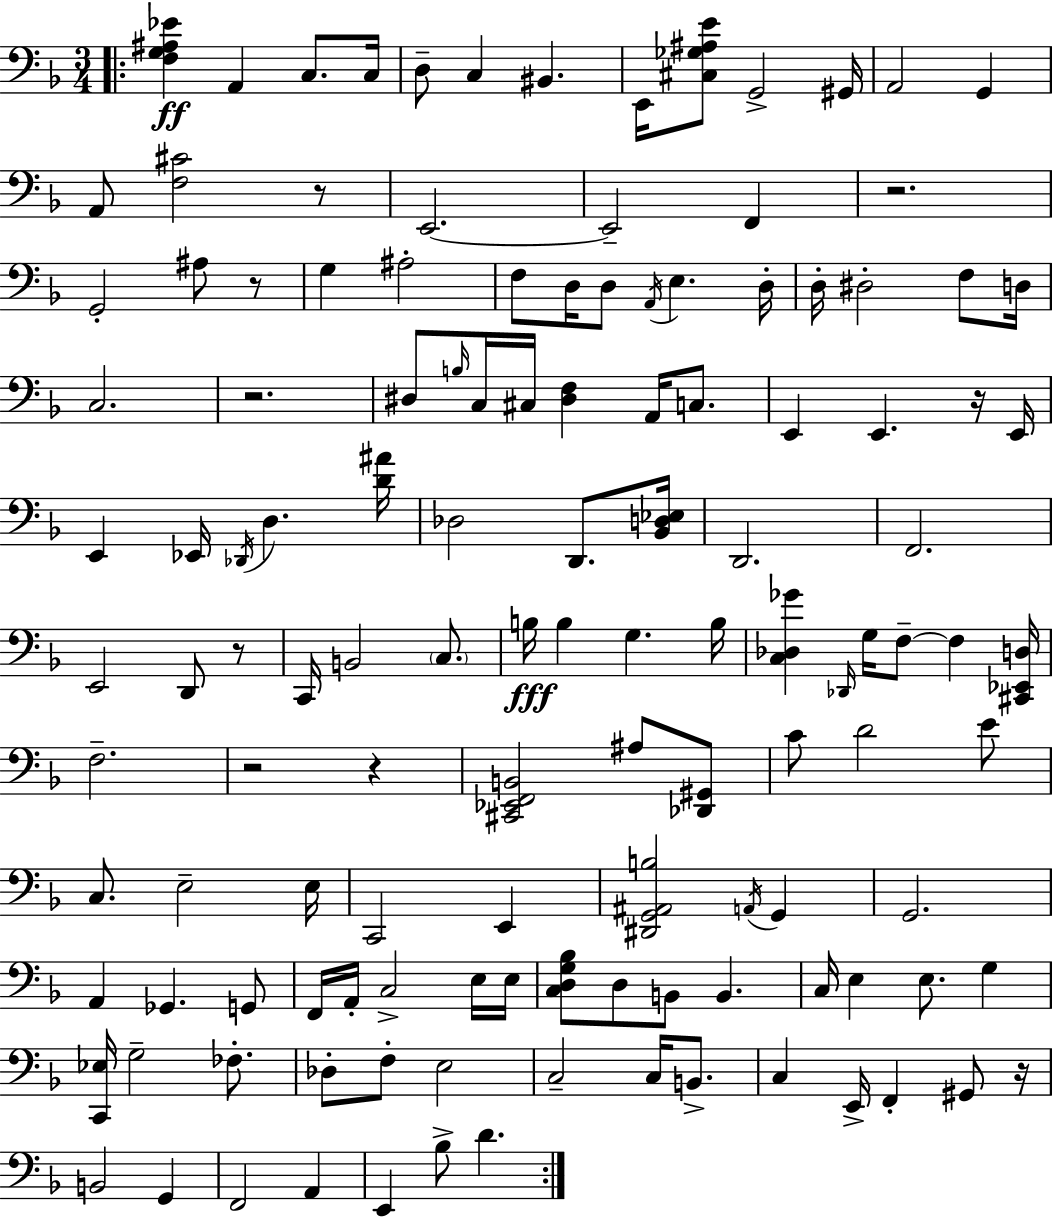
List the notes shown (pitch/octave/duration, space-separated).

[F3,G3,A#3,Eb4]/q A2/q C3/e. C3/s D3/e C3/q B#2/q. E2/s [C#3,Gb3,A#3,E4]/e G2/h G#2/s A2/h G2/q A2/e [F3,C#4]/h R/e E2/h. E2/h F2/q R/h. G2/h A#3/e R/e G3/q A#3/h F3/e D3/s D3/e {A2/s} E3/q. D3/s D3/s D#3/h F3/e D3/s C3/h. R/h. D#3/e {B3/s} C3/s C#3/s [D#3,F3]/q A2/s C3/e. E2/q E2/q. R/s E2/s E2/q Eb2/s {Db2/s} D3/q. [D4,A#4]/s Db3/h D2/e. [Bb2,D3,Eb3]/s D2/h. F2/h. E2/h D2/e R/e C2/s B2/h C3/e. B3/s B3/q G3/q. B3/s [C3,Db3,Gb4]/q {Db2/s} G3/s F3/e F3/q [C#2,Eb2,D3]/s F3/h. R/h R/q [C#2,Eb2,F2,B2]/h A#3/e [Db2,G#2]/e C4/e D4/h E4/e C3/e. E3/h E3/s C2/h E2/q [D#2,G2,A#2,B3]/h {A2/s} G2/q G2/h. A2/q Gb2/q. G2/e F2/s A2/s C3/h E3/s E3/s [C3,D3,G3,Bb3]/e D3/e B2/e B2/q. C3/s E3/q E3/e. G3/q [C2,Eb3]/s G3/h Fb3/e. Db3/e F3/e E3/h C3/h C3/s B2/e. C3/q E2/s F2/q G#2/e R/s B2/h G2/q F2/h A2/q E2/q Bb3/e D4/q.